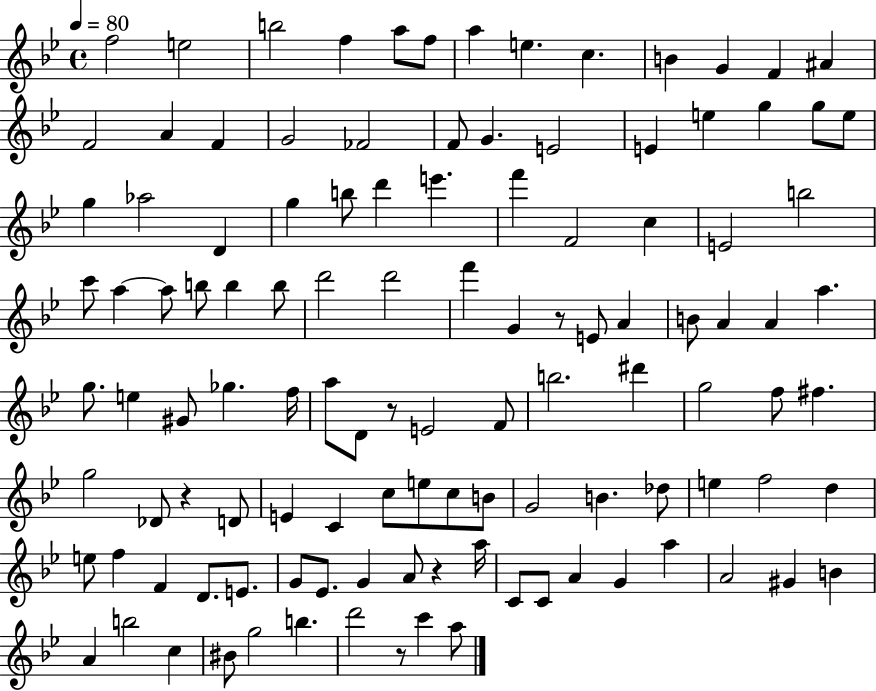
{
  \clef treble
  \time 4/4
  \defaultTimeSignature
  \key bes \major
  \tempo 4 = 80
  f''2 e''2 | b''2 f''4 a''8 f''8 | a''4 e''4. c''4. | b'4 g'4 f'4 ais'4 | \break f'2 a'4 f'4 | g'2 fes'2 | f'8 g'4. e'2 | e'4 e''4 g''4 g''8 e''8 | \break g''4 aes''2 d'4 | g''4 b''8 d'''4 e'''4. | f'''4 f'2 c''4 | e'2 b''2 | \break c'''8 a''4~ a''8 b''8 b''4 b''8 | d'''2 d'''2 | f'''4 g'4 r8 e'8 a'4 | b'8 a'4 a'4 a''4. | \break g''8. e''4 gis'8 ges''4. f''16 | a''8 d'8 r8 e'2 f'8 | b''2. dis'''4 | g''2 f''8 fis''4. | \break g''2 des'8 r4 d'8 | e'4 c'4 c''8 e''8 c''8 b'8 | g'2 b'4. des''8 | e''4 f''2 d''4 | \break e''8 f''4 f'4 d'8. e'8. | g'8 ees'8. g'4 a'8 r4 a''16 | c'8 c'8 a'4 g'4 a''4 | a'2 gis'4 b'4 | \break a'4 b''2 c''4 | bis'8 g''2 b''4. | d'''2 r8 c'''4 a''8 | \bar "|."
}